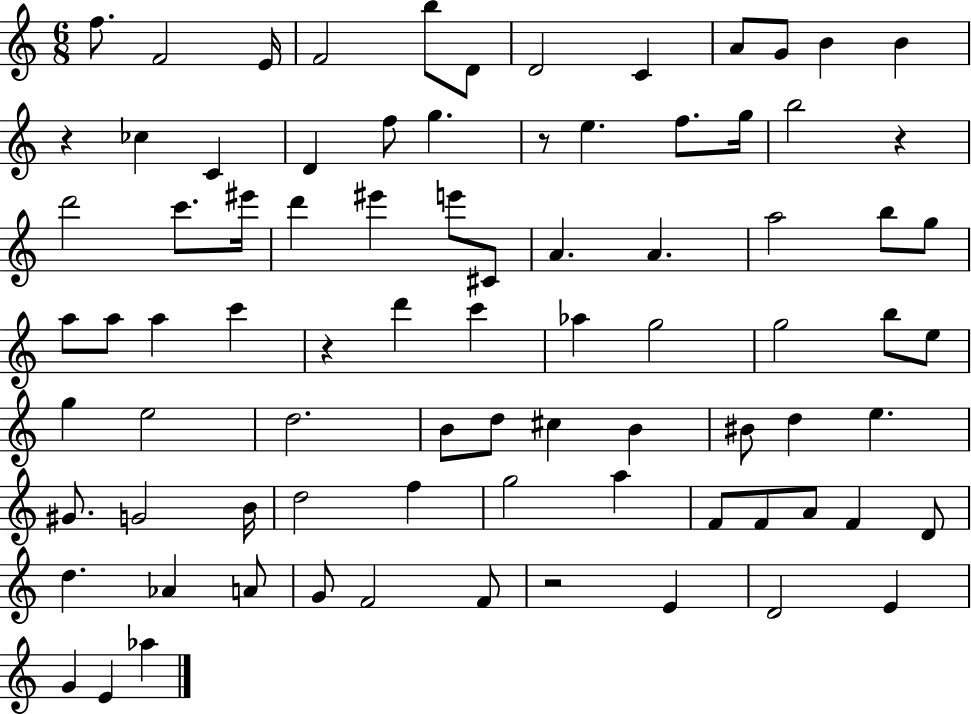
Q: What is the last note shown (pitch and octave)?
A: Ab5